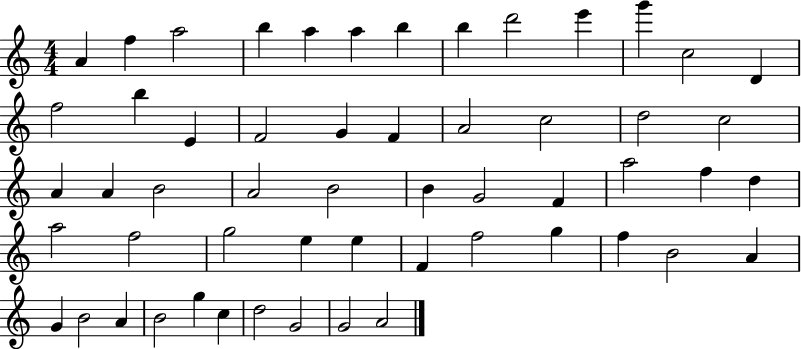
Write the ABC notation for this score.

X:1
T:
M:4/4
L:1/8
K:C
A2 f2 a4 | b2 a2 a2 b2 | b2 d'4 e'2 | g'2 c4 D2 |
f4 b2 E2 | F4 G2 F2 | A4 c4 | d4 c4 |
A2 A2 B4 | A4 B4 | B2 G4 F2 | a4 f2 d2 |
a4 f4 | g4 e2 e2 | F2 f4 g2 | f2 B4 A2 |
G2 B4 A2 | B4 g2 c2 | d4 G4 | G4 A4 |]